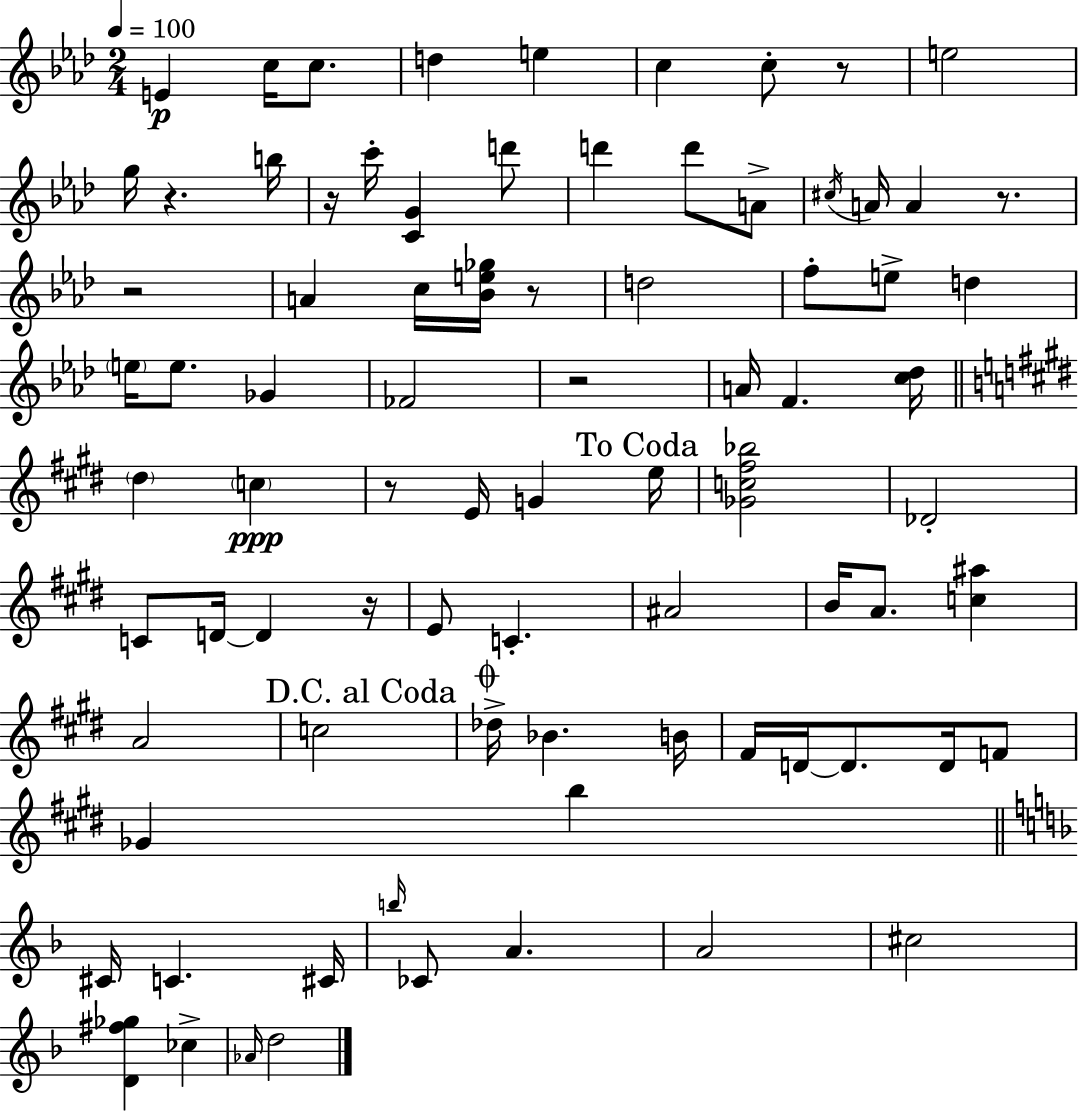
E4/q C5/s C5/e. D5/q E5/q C5/q C5/e R/e E5/h G5/s R/q. B5/s R/s C6/s [C4,G4]/q D6/e D6/q D6/e A4/e {C#5/s} A4/s A4/q R/e. R/h A4/q C5/s [Bb4,E5,Gb5]/s R/e D5/h F5/e E5/e D5/q E5/s E5/e. Gb4/q Fb4/h R/h A4/s F4/q. [C5,Db5]/s D#5/q C5/q R/e E4/s G4/q E5/s [Gb4,C5,F#5,Bb5]/h Db4/h C4/e D4/s D4/q R/s E4/e C4/q. A#4/h B4/s A4/e. [C5,A#5]/q A4/h C5/h Db5/s Bb4/q. B4/s F#4/s D4/s D4/e. D4/s F4/e Gb4/q B5/q C#4/s C4/q. C#4/s {B5/s} Cb4/e A4/q. A4/h C#5/h [D4,F#5,Gb5]/q Cb5/q {Ab4/s} D5/h